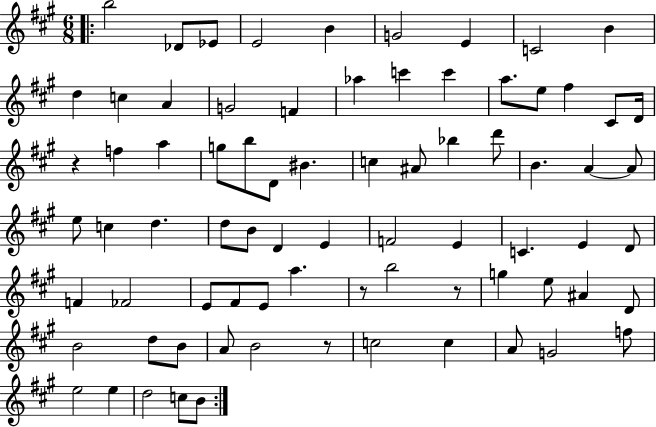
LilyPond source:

{
  \clef treble
  \numericTimeSignature
  \time 6/8
  \key a \major
  \repeat volta 2 { \bar ".|:" b''2 des'8 ees'8 | e'2 b'4 | g'2 e'4 | c'2 b'4 | \break d''4 c''4 a'4 | g'2 f'4 | aes''4 c'''4 c'''4 | a''8. e''8 fis''4 cis'8 d'16 | \break r4 f''4 a''4 | g''8 b''8 d'8 bis'4. | c''4 ais'8 bes''4 d'''8 | b'4. a'4~ a'8 | \break e''8 c''4 d''4. | d''8 b'8 d'4 e'4 | f'2 e'4 | c'4. e'4 d'8 | \break f'4 fes'2 | e'8 fis'8 e'8 a''4. | r8 b''2 r8 | g''4 e''8 ais'4 d'8 | \break b'2 d''8 b'8 | a'8 b'2 r8 | c''2 c''4 | a'8 g'2 f''8 | \break e''2 e''4 | d''2 c''8 b'8 | }
}